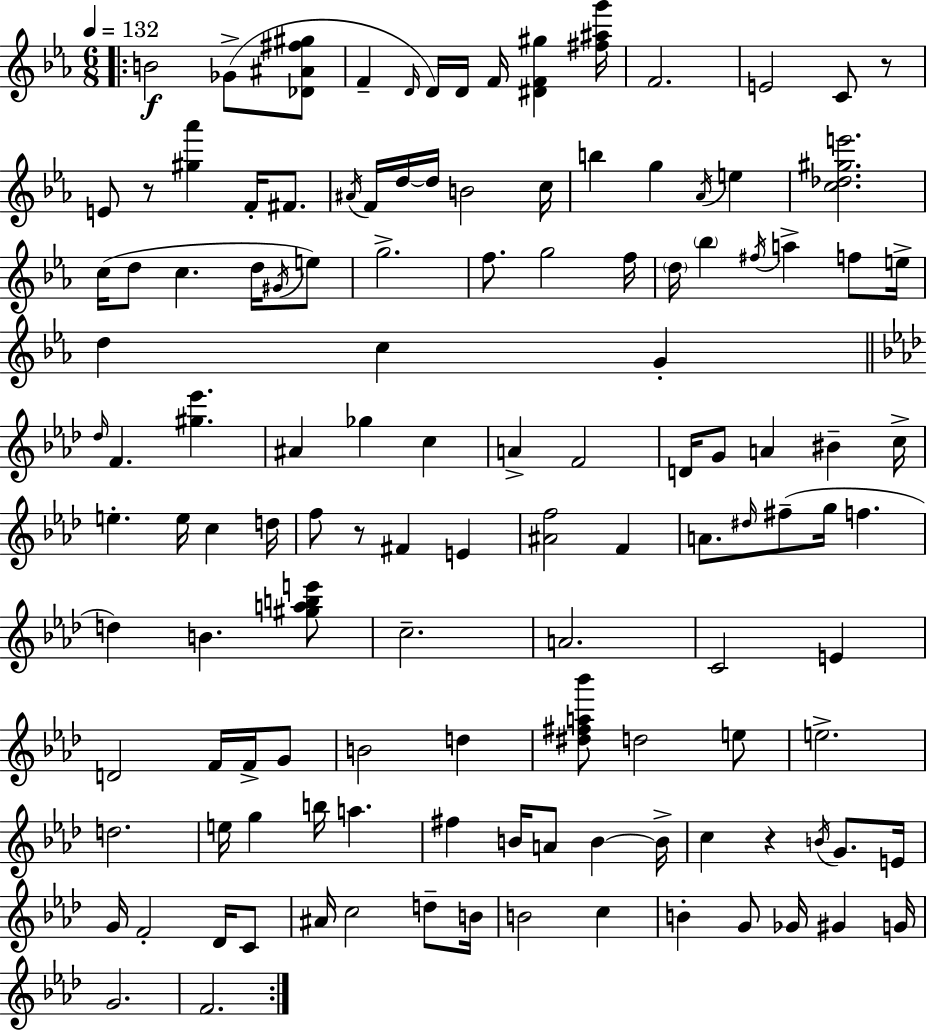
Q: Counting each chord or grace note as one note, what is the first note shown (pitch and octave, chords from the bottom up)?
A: B4